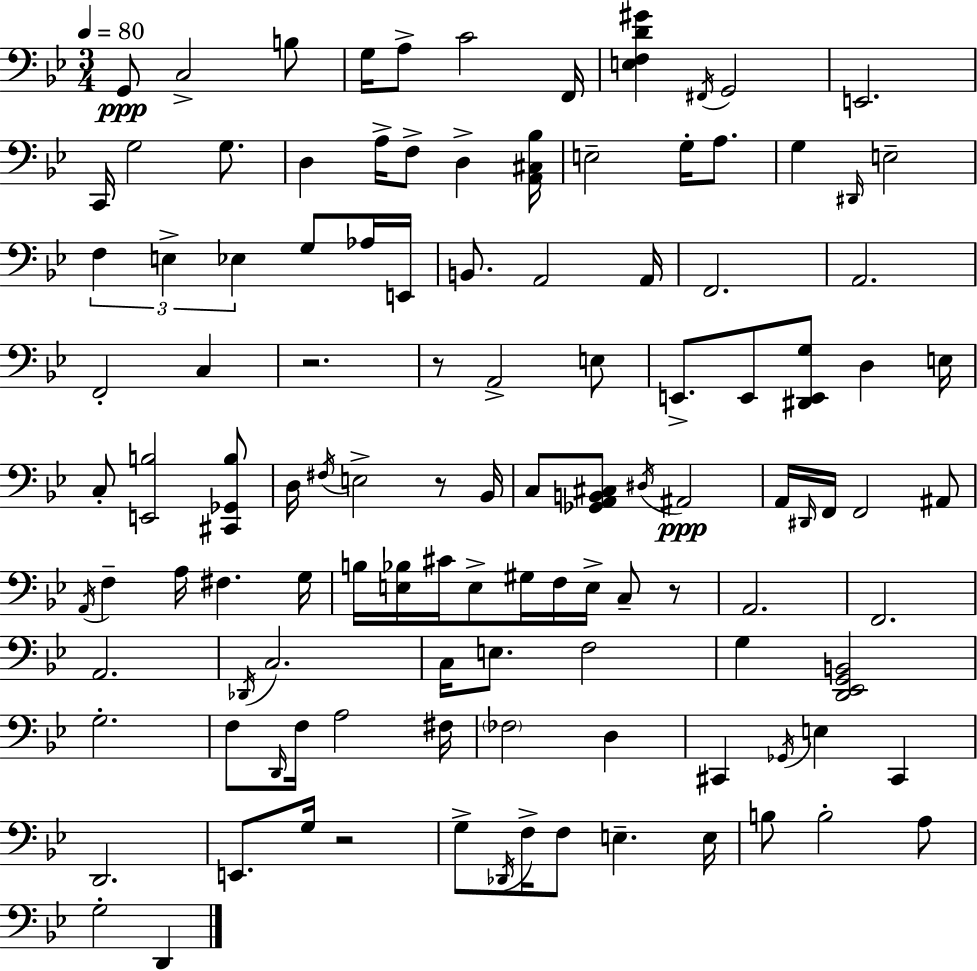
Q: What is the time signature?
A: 3/4